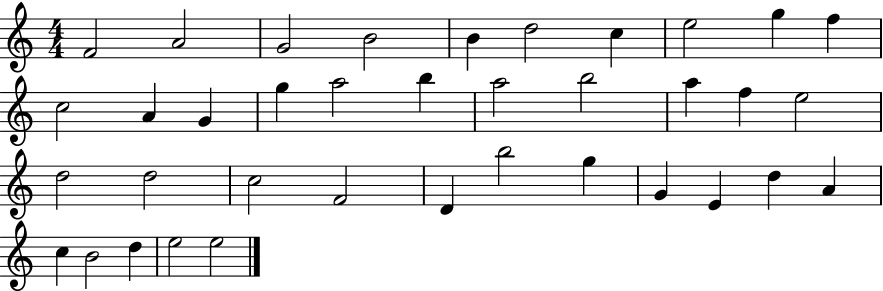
X:1
T:
M:4/4
L:1/8
K:C
F4 A4 | G4 B4 | B2 d4 c2 | e4 g2 f2 |
c4 A2 G2 | g2 a4 b2 | a4 b4 | a2 f2 e4 |
d4 d4 | c4 F4 | D2 b4 g2 | G2 E2 d2 A2 |
c2 B4 d2 | e4 e4 |]